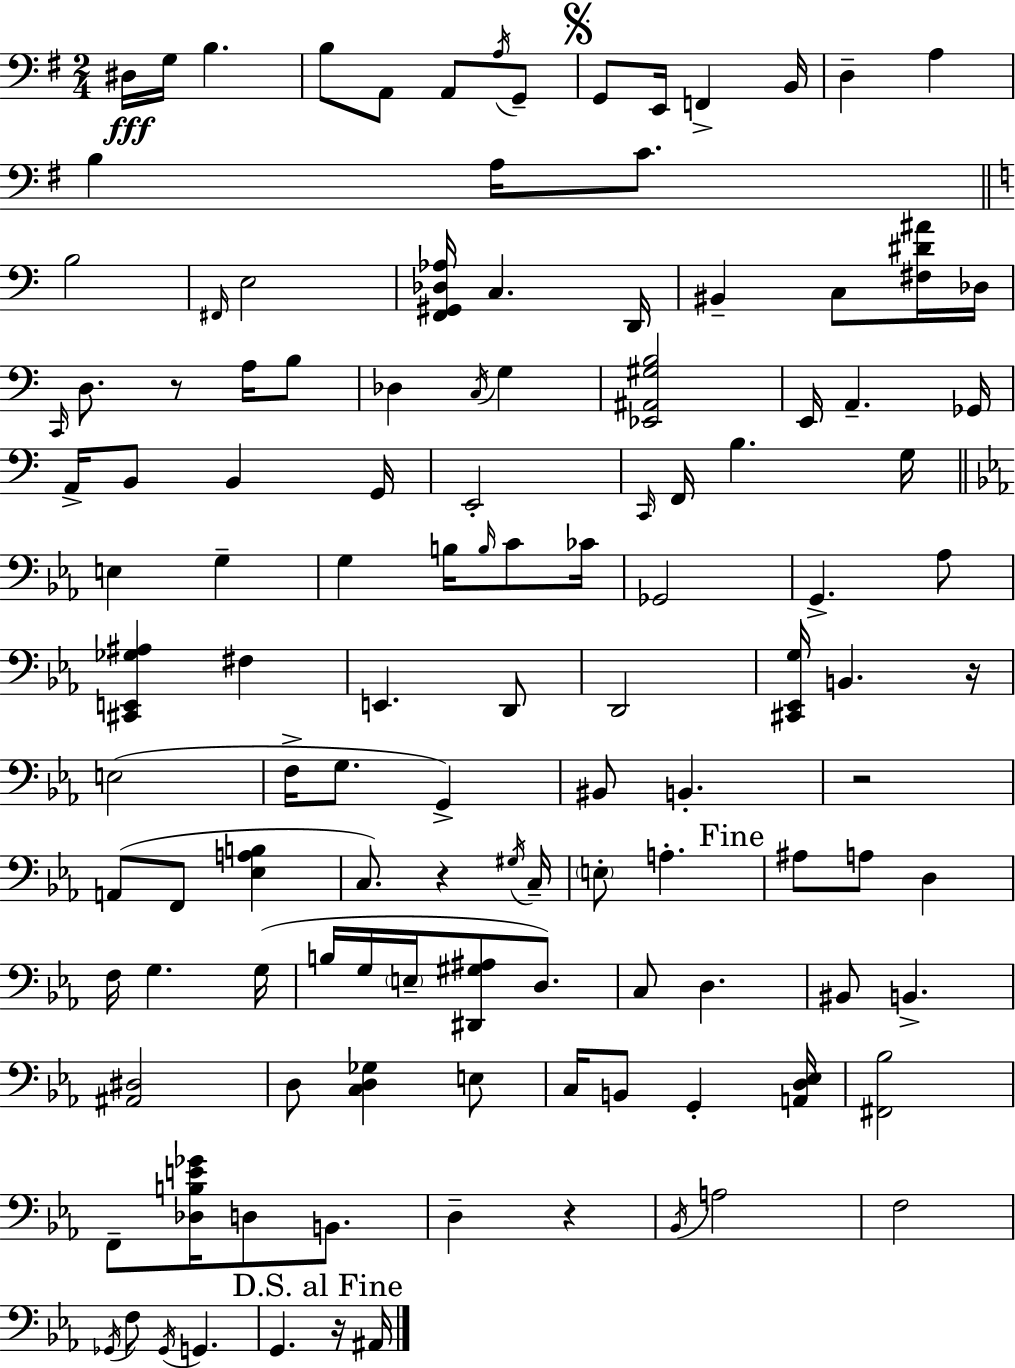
{
  \clef bass
  \numericTimeSignature
  \time 2/4
  \key e \minor
  dis16\fff g16 b4. | b8 a,8 a,8 \acciaccatura { a16 } g,8-- | \mark \markup { \musicglyph "scripts.segno" } g,8 e,16 f,4-> b,16 | d4-- a4 | \break b4 a16 c'8. | \bar "||" \break \key a \minor b2 | \grace { fis,16 } e2 | <f, gis, des aes>16 c4. d,16 | bis,4-- c8 <fis dis' ais'>16 des16 | \break \grace { c,16 } d8. r8 a16 b8 | des4 \acciaccatura { c16 } g4 | <ees, ais, gis b>2 | e,16 a,4.-- ges,16 | \break a,16-> b,8 b,4 g,16 | e,2-. | \grace { c,16 } f,16 b4. g16 | \bar "||" \break \key c \minor e4 g4-- | g4 b16 \grace { b16 } c'8 ces'16 | ges,2 | g,4.-> aes8 | \break <cis, e, ges ais>4 fis4 | e,4. d,8 | d,2 | <cis, ees, g>16 b,4. r16 | \break e2( | f16-> g8. g,4->) | bis,8 b,4.-. | r2 | \break a,8( f,8 <ees a b>4 | c8.) r4 \acciaccatura { gis16 } c16-- | \parenthesize e8-. a4.-. | \once \override Score.RehearsalMark.break-visibility = #begin-of-line-invisible \once \override Score.RehearsalMark.self-alignment-X = #RIGHT \mark "Fine" ais8 a8 d4 | \break f16 g4. g16( | b16 g16 \parenthesize e16-- <dis, gis ais>8 d8.) | c8 d4. | bis,8 b,4.-> | \break <ais, dis>2 | d8 <c d ges>4 e8 | c16 b,8 g,4-. <a, d ees>16 | <fis, bes>2 | \break f,8-- <des b e' ges'>16 d8 b,8. | d4-- r4 | \acciaccatura { bes,16 } a2 | f2 | \break \acciaccatura { ges,16 } f8 \acciaccatura { ges,16 } g,4. | g,4. r16 ais,16 | \once \override Score.RehearsalMark.break-visibility = #begin-of-line-invisible \once \override Score.RehearsalMark.self-alignment-X = #RIGHT \mark "D.S. al Fine" \bar "|."
}